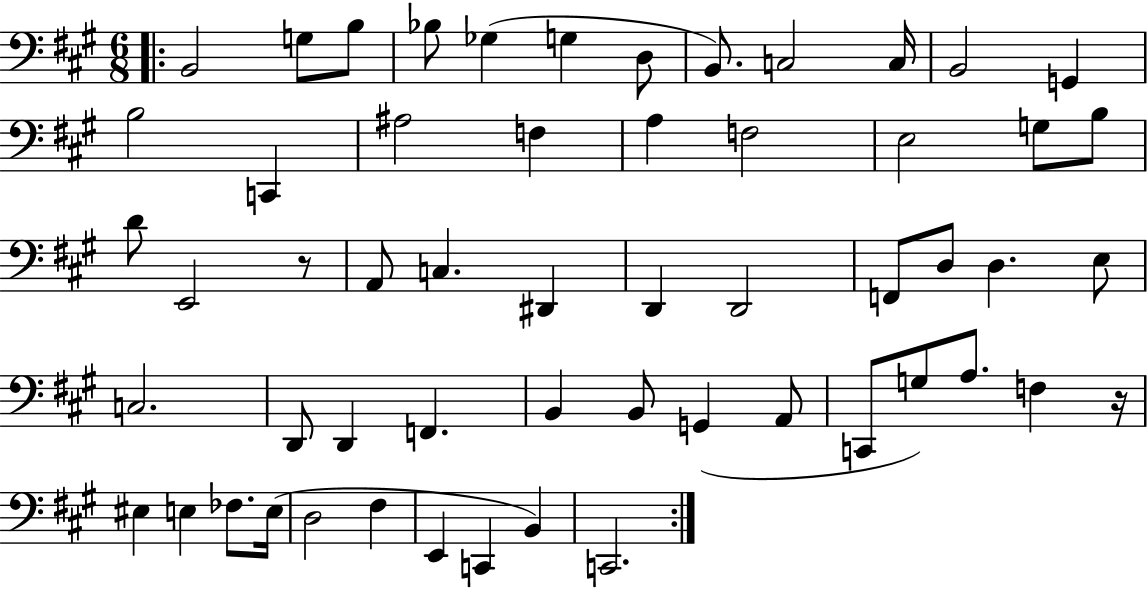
B2/h G3/e B3/e Bb3/e Gb3/q G3/q D3/e B2/e. C3/h C3/s B2/h G2/q B3/h C2/q A#3/h F3/q A3/q F3/h E3/h G3/e B3/e D4/e E2/h R/e A2/e C3/q. D#2/q D2/q D2/h F2/e D3/e D3/q. E3/e C3/h. D2/e D2/q F2/q. B2/q B2/e G2/q A2/e C2/e G3/e A3/e. F3/q R/s E#3/q E3/q Fb3/e. E3/s D3/h F#3/q E2/q C2/q B2/q C2/h.